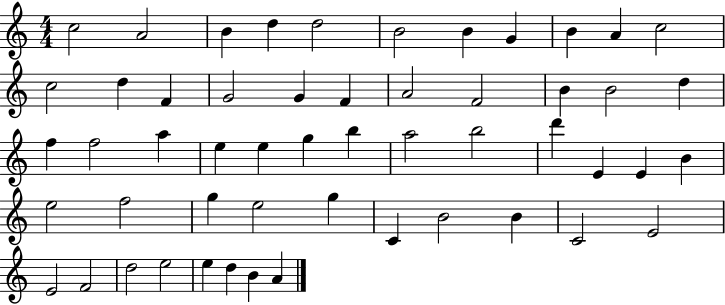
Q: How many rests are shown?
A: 0